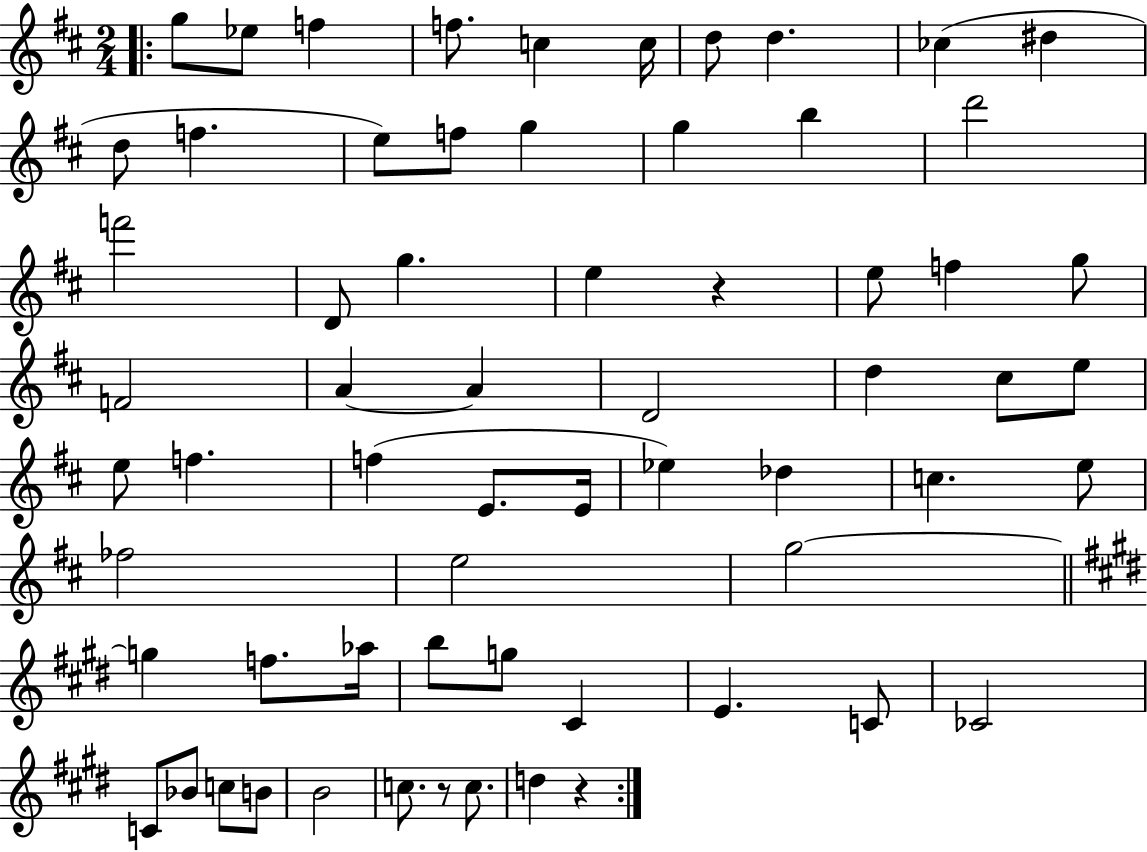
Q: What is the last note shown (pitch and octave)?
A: D5